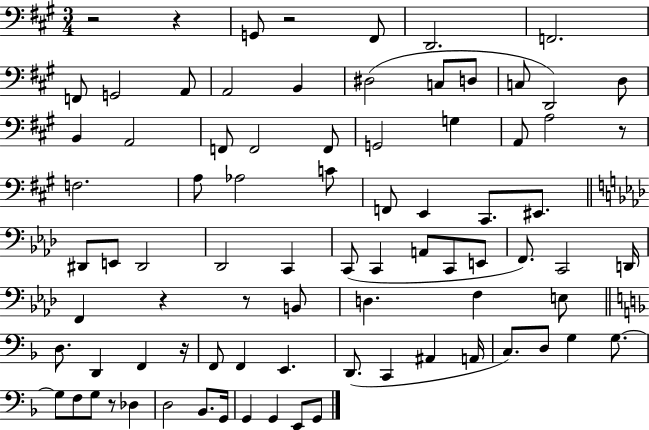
X:1
T:
M:3/4
L:1/8
K:A clef=bass
z4 z2 | =G,, z4 F,, | D,,6 | =F,,6 |
=F,, =G,,4 A,, | A,,4 B,,2 | (^D,4 =C, =D, | =C, D,,4) D, |
B,,2 A,,4 | =F,, =F,,4 =F,, | =G,,4 =G,2 | A,, A,4 z |
=F,6 | A, _A,4 =C | =F,, E,,2 C,,3/2 ^E,,3/2 ||
K:Ab clef=bass
^D,, =E,, ^D,,4 | D,,4 C,,2 | (C,, C,,2 =A,, C,, =E,, | F,,3/2) C,,4 =D,,/2 |
F,,2 z2 z =B,, | =D,3 F,2 =E, ||
K:Dm clef=bass
D,3/2 D,,2 F,,2 z/2 | F,, F,,2 E,,3 | (D,,3/2 C,,2 ^A,,2 =A,,/2 | C,3/2) D, G,2 G,3/2- |
G, F, G, z _D,2 | D,4 B,,3/2 G,,/2 | G,,2 G,,2 E,, G,, |]